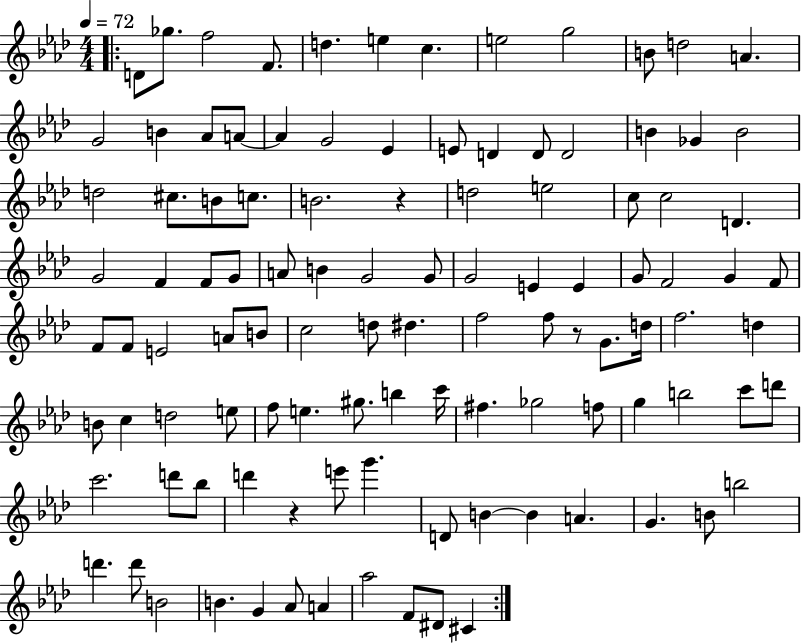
D4/e Gb5/e. F5/h F4/e. D5/q. E5/q C5/q. E5/h G5/h B4/e D5/h A4/q. G4/h B4/q Ab4/e A4/e A4/q G4/h Eb4/q E4/e D4/q D4/e D4/h B4/q Gb4/q B4/h D5/h C#5/e. B4/e C5/e. B4/h. R/q D5/h E5/h C5/e C5/h D4/q. G4/h F4/q F4/e G4/e A4/e B4/q G4/h G4/e G4/h E4/q E4/q G4/e F4/h G4/q F4/e F4/e F4/e E4/h A4/e B4/e C5/h D5/e D#5/q. F5/h F5/e R/e G4/e. D5/s F5/h. D5/q B4/e C5/q D5/h E5/e F5/e E5/q. G#5/e. B5/q C6/s F#5/q. Gb5/h F5/e G5/q B5/h C6/e D6/e C6/h. D6/e Bb5/e D6/q R/q E6/e G6/q. D4/e B4/q B4/q A4/q. G4/q. B4/e B5/h D6/q. D6/e B4/h B4/q. G4/q Ab4/e A4/q Ab5/h F4/e D#4/e C#4/q